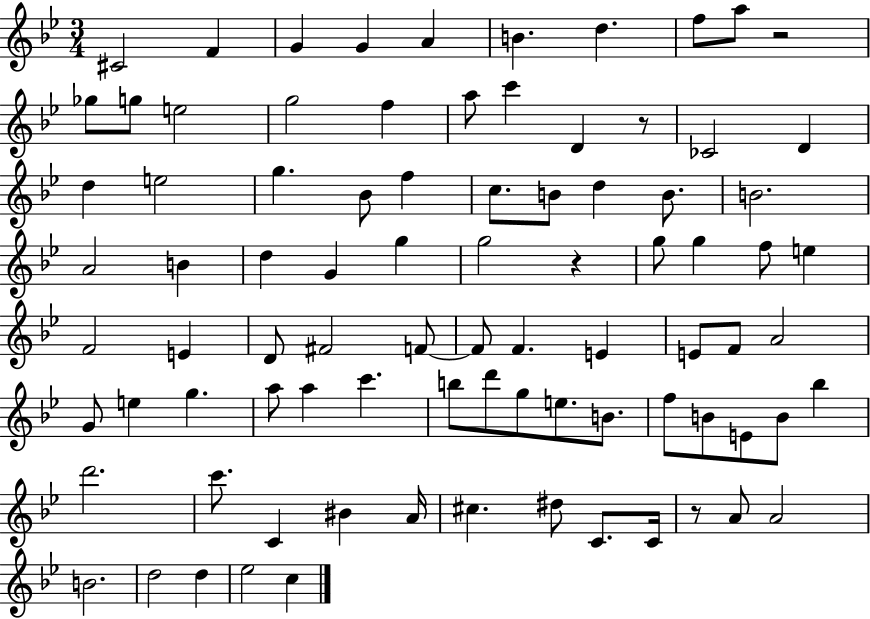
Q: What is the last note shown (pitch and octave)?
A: C5